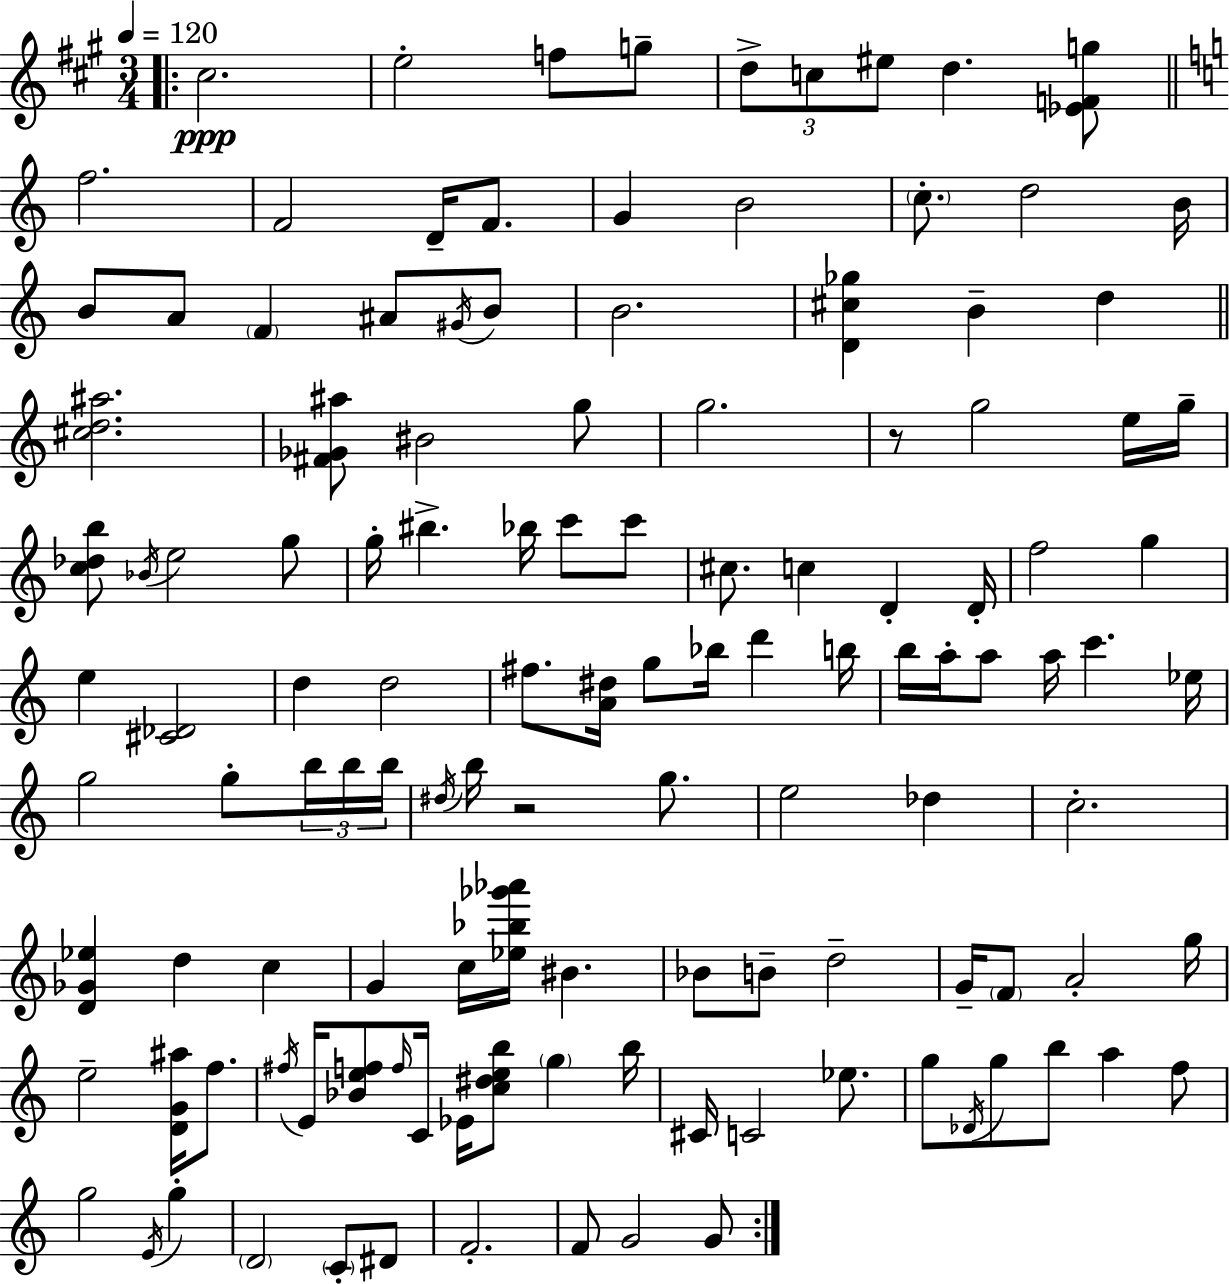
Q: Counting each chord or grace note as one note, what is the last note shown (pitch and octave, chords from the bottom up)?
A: G4